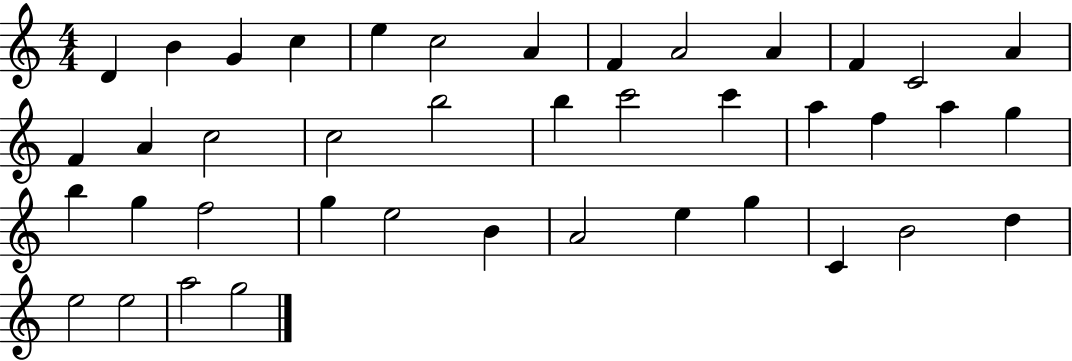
D4/q B4/q G4/q C5/q E5/q C5/h A4/q F4/q A4/h A4/q F4/q C4/h A4/q F4/q A4/q C5/h C5/h B5/h B5/q C6/h C6/q A5/q F5/q A5/q G5/q B5/q G5/q F5/h G5/q E5/h B4/q A4/h E5/q G5/q C4/q B4/h D5/q E5/h E5/h A5/h G5/h